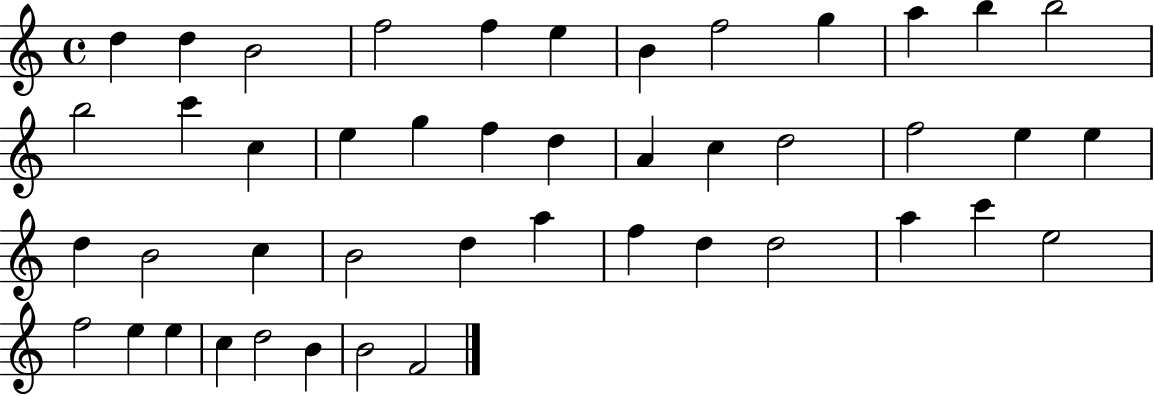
X:1
T:
M:C
L:1/8
K:C
d2 d2 B4 | f4 f2 e2 | B2 f4 g2 | a2 b2 b4 |
b4 c'2 c2 | e2 g2 f2 d2 | A2 c2 d4 | f4 e2 e2 |
d2 B4 c2 | B4 d2 a2 | f2 d2 d4 | a2 c'2 e4 |
f4 e2 e2 | c2 d4 B2 | B4 F4 |]